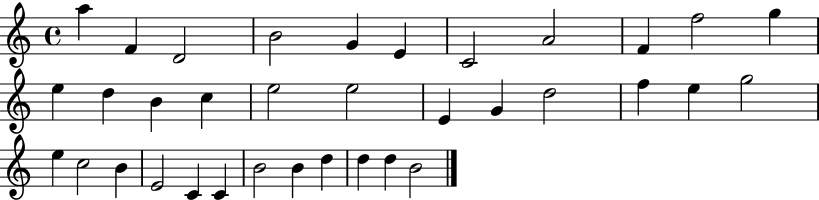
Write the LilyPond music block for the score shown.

{
  \clef treble
  \time 4/4
  \defaultTimeSignature
  \key c \major
  a''4 f'4 d'2 | b'2 g'4 e'4 | c'2 a'2 | f'4 f''2 g''4 | \break e''4 d''4 b'4 c''4 | e''2 e''2 | e'4 g'4 d''2 | f''4 e''4 g''2 | \break e''4 c''2 b'4 | e'2 c'4 c'4 | b'2 b'4 d''4 | d''4 d''4 b'2 | \break \bar "|."
}